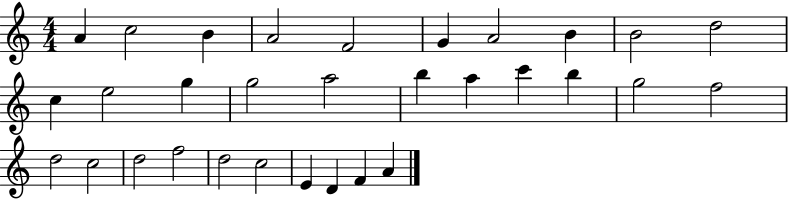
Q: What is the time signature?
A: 4/4